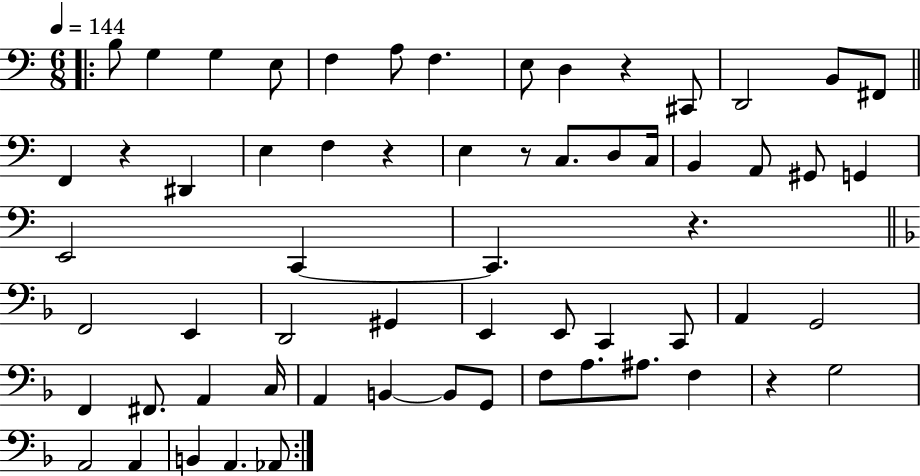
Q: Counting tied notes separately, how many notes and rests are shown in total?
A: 62